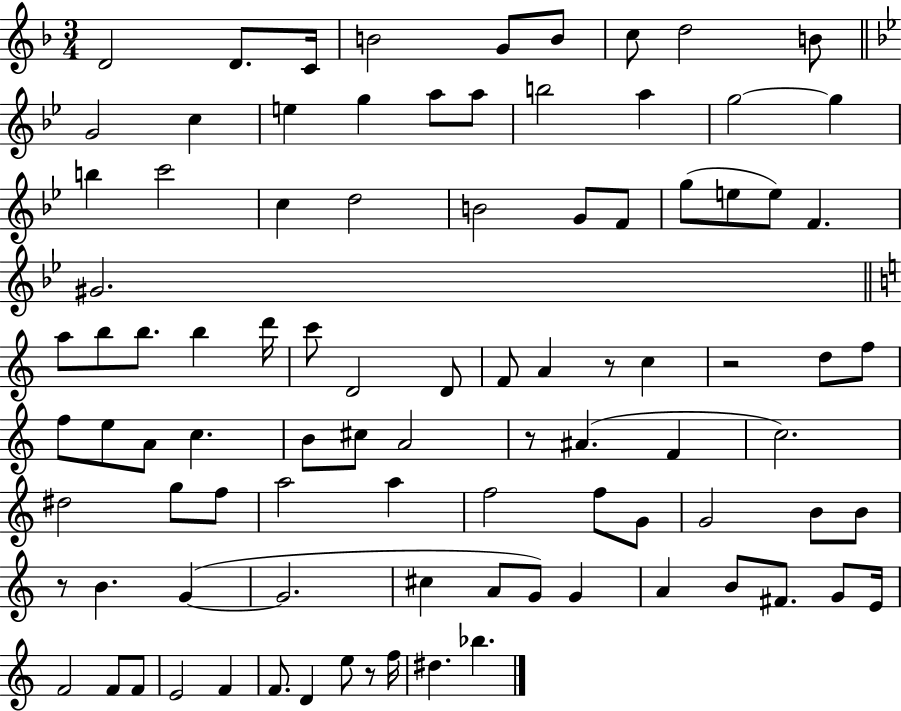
D4/h D4/e. C4/s B4/h G4/e B4/e C5/e D5/h B4/e G4/h C5/q E5/q G5/q A5/e A5/e B5/h A5/q G5/h G5/q B5/q C6/h C5/q D5/h B4/h G4/e F4/e G5/e E5/e E5/e F4/q. G#4/h. A5/e B5/e B5/e. B5/q D6/s C6/e D4/h D4/e F4/e A4/q R/e C5/q R/h D5/e F5/e F5/e E5/e A4/e C5/q. B4/e C#5/e A4/h R/e A#4/q. F4/q C5/h. D#5/h G5/e F5/e A5/h A5/q F5/h F5/e G4/e G4/h B4/e B4/e R/e B4/q. G4/q G4/h. C#5/q A4/e G4/e G4/q A4/q B4/e F#4/e. G4/e E4/s F4/h F4/e F4/e E4/h F4/q F4/e. D4/q E5/e R/e F5/s D#5/q. Bb5/q.